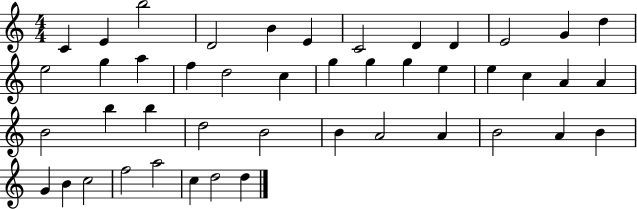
C4/q E4/q B5/h D4/h B4/q E4/q C4/h D4/q D4/q E4/h G4/q D5/q E5/h G5/q A5/q F5/q D5/h C5/q G5/q G5/q G5/q E5/q E5/q C5/q A4/q A4/q B4/h B5/q B5/q D5/h B4/h B4/q A4/h A4/q B4/h A4/q B4/q G4/q B4/q C5/h F5/h A5/h C5/q D5/h D5/q